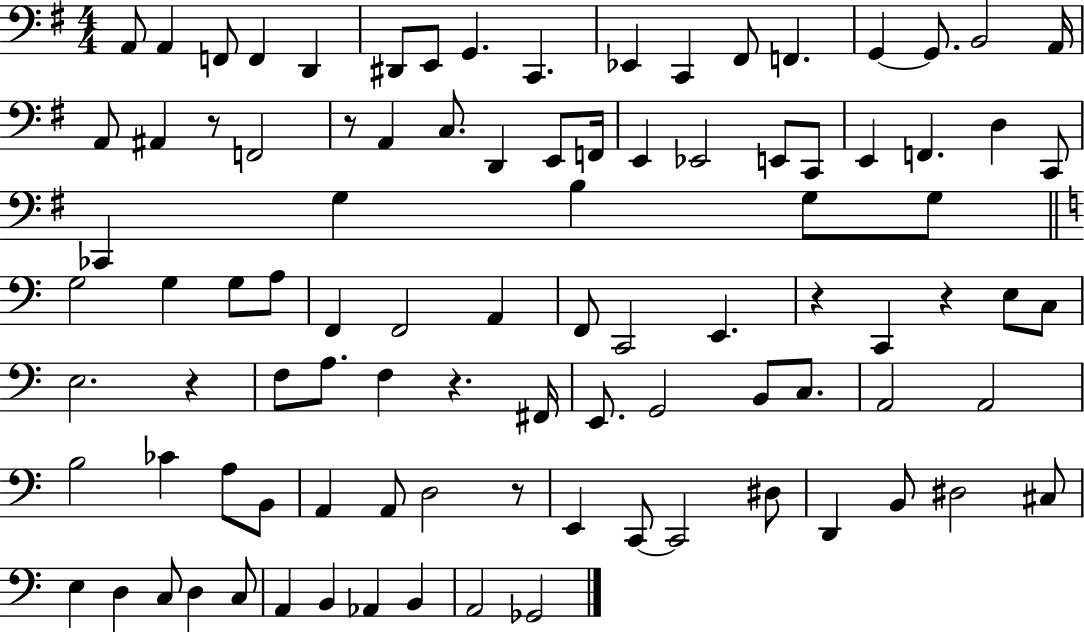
A2/e A2/q F2/e F2/q D2/q D#2/e E2/e G2/q. C2/q. Eb2/q C2/q F#2/e F2/q. G2/q G2/e. B2/h A2/s A2/e A#2/q R/e F2/h R/e A2/q C3/e. D2/q E2/e F2/s E2/q Eb2/h E2/e C2/e E2/q F2/q. D3/q C2/e Cb2/q G3/q B3/q G3/e G3/e G3/h G3/q G3/e A3/e F2/q F2/h A2/q F2/e C2/h E2/q. R/q C2/q R/q E3/e C3/e E3/h. R/q F3/e A3/e. F3/q R/q. F#2/s E2/e. G2/h B2/e C3/e. A2/h A2/h B3/h Cb4/q A3/e B2/e A2/q A2/e D3/h R/e E2/q C2/e C2/h D#3/e D2/q B2/e D#3/h C#3/e E3/q D3/q C3/e D3/q C3/e A2/q B2/q Ab2/q B2/q A2/h Gb2/h